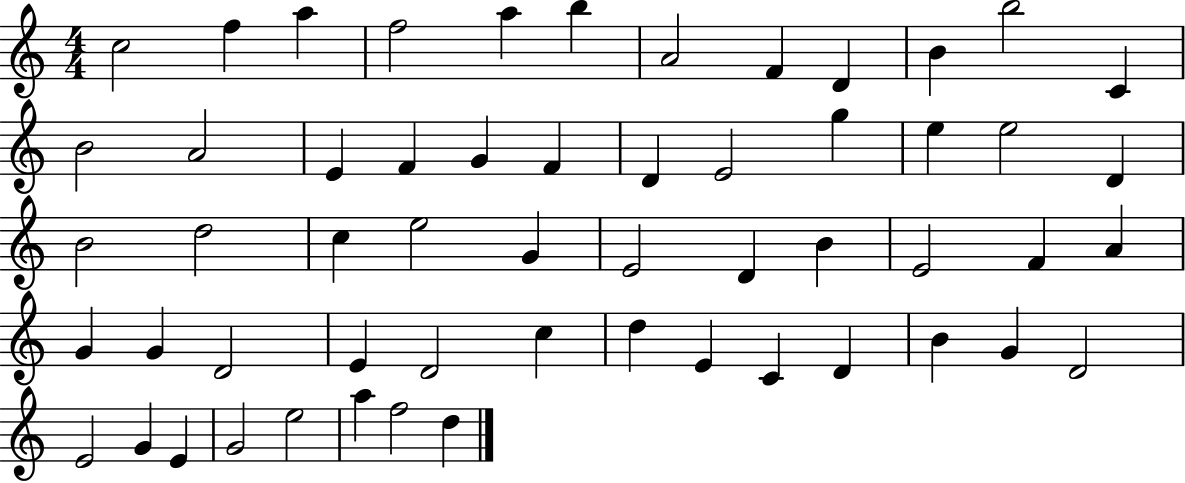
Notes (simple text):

C5/h F5/q A5/q F5/h A5/q B5/q A4/h F4/q D4/q B4/q B5/h C4/q B4/h A4/h E4/q F4/q G4/q F4/q D4/q E4/h G5/q E5/q E5/h D4/q B4/h D5/h C5/q E5/h G4/q E4/h D4/q B4/q E4/h F4/q A4/q G4/q G4/q D4/h E4/q D4/h C5/q D5/q E4/q C4/q D4/q B4/q G4/q D4/h E4/h G4/q E4/q G4/h E5/h A5/q F5/h D5/q